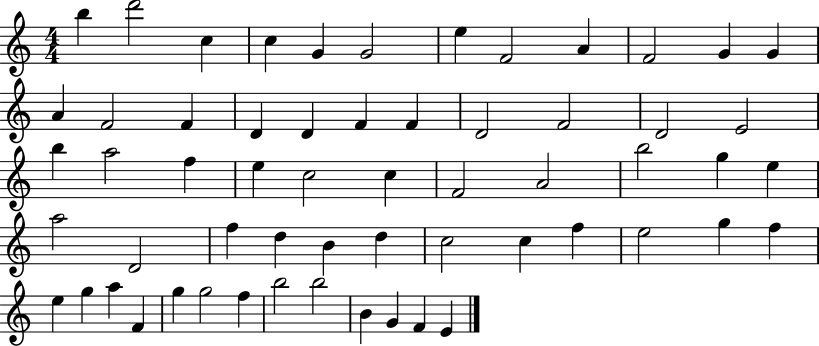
{
  \clef treble
  \numericTimeSignature
  \time 4/4
  \key c \major
  b''4 d'''2 c''4 | c''4 g'4 g'2 | e''4 f'2 a'4 | f'2 g'4 g'4 | \break a'4 f'2 f'4 | d'4 d'4 f'4 f'4 | d'2 f'2 | d'2 e'2 | \break b''4 a''2 f''4 | e''4 c''2 c''4 | f'2 a'2 | b''2 g''4 e''4 | \break a''2 d'2 | f''4 d''4 b'4 d''4 | c''2 c''4 f''4 | e''2 g''4 f''4 | \break e''4 g''4 a''4 f'4 | g''4 g''2 f''4 | b''2 b''2 | b'4 g'4 f'4 e'4 | \break \bar "|."
}